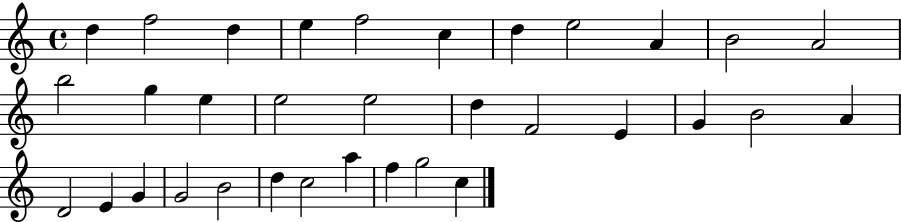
D5/q F5/h D5/q E5/q F5/h C5/q D5/q E5/h A4/q B4/h A4/h B5/h G5/q E5/q E5/h E5/h D5/q F4/h E4/q G4/q B4/h A4/q D4/h E4/q G4/q G4/h B4/h D5/q C5/h A5/q F5/q G5/h C5/q